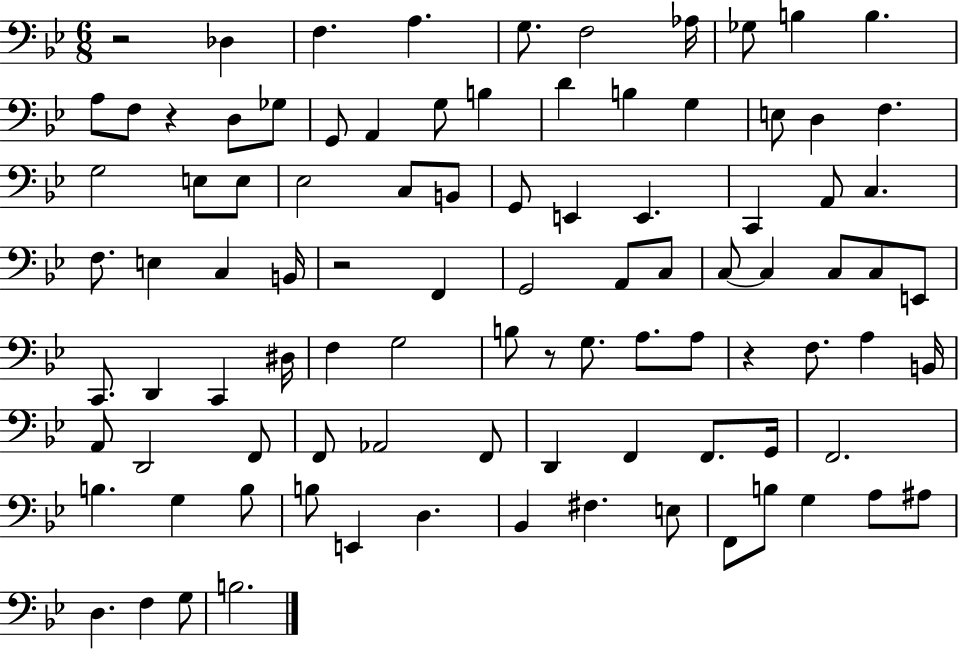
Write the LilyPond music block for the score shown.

{
  \clef bass
  \numericTimeSignature
  \time 6/8
  \key bes \major
  r2 des4 | f4. a4. | g8. f2 aes16 | ges8 b4 b4. | \break a8 f8 r4 d8 ges8 | g,8 a,4 g8 b4 | d'4 b4 g4 | e8 d4 f4. | \break g2 e8 e8 | ees2 c8 b,8 | g,8 e,4 e,4. | c,4 a,8 c4. | \break f8. e4 c4 b,16 | r2 f,4 | g,2 a,8 c8 | c8~ c4 c8 c8 e,8 | \break c,8. d,4 c,4 dis16 | f4 g2 | b8 r8 g8. a8. a8 | r4 f8. a4 b,16 | \break a,8 d,2 f,8 | f,8 aes,2 f,8 | d,4 f,4 f,8. g,16 | f,2. | \break b4. g4 b8 | b8 e,4 d4. | bes,4 fis4. e8 | f,8 b8 g4 a8 ais8 | \break d4. f4 g8 | b2. | \bar "|."
}